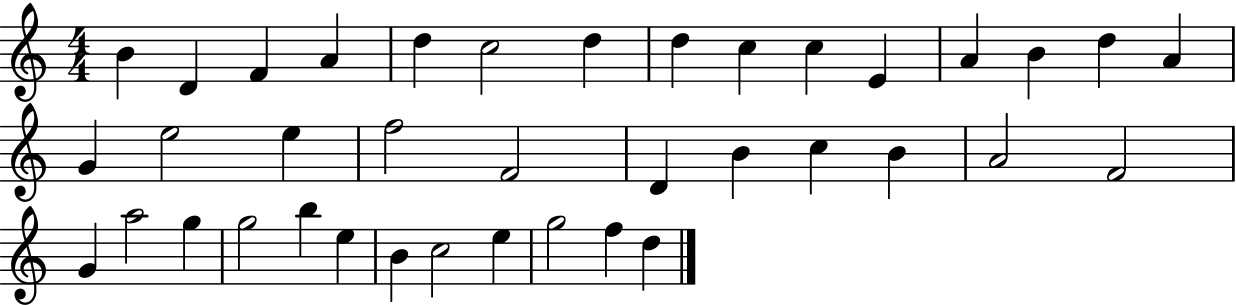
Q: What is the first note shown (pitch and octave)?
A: B4